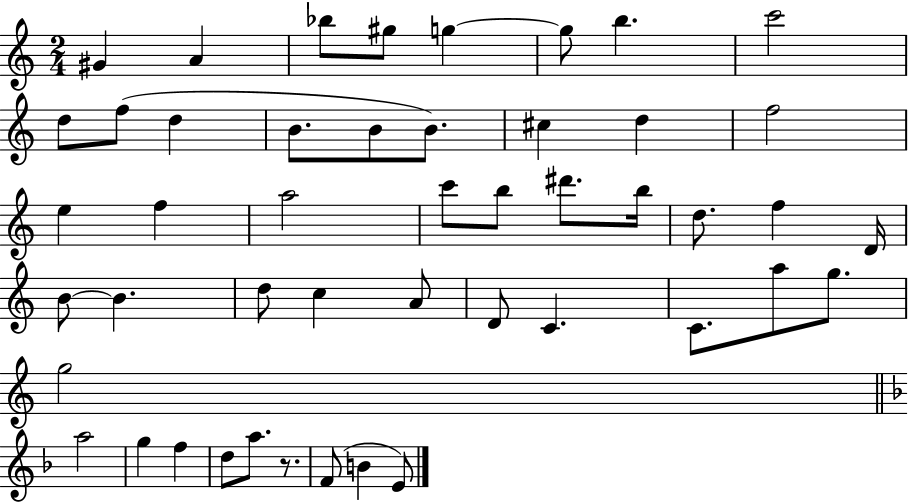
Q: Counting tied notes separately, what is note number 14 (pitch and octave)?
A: B4